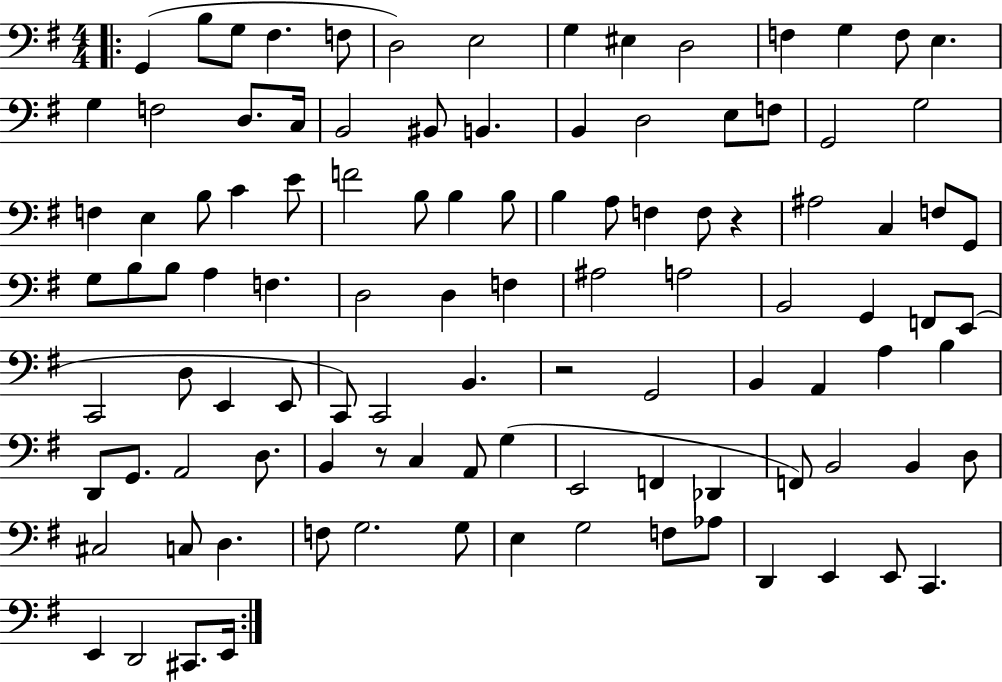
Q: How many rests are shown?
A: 3